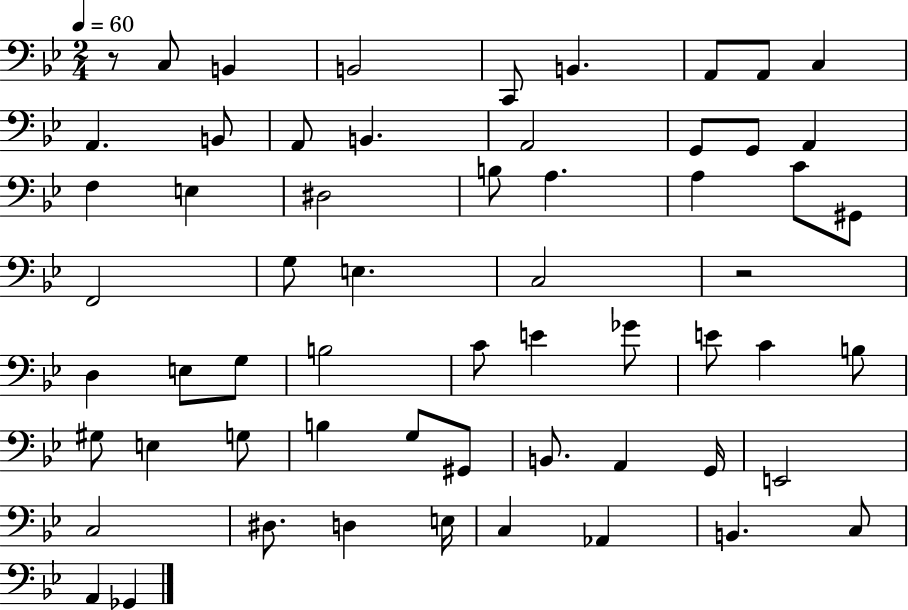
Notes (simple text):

R/e C3/e B2/q B2/h C2/e B2/q. A2/e A2/e C3/q A2/q. B2/e A2/e B2/q. A2/h G2/e G2/e A2/q F3/q E3/q D#3/h B3/e A3/q. A3/q C4/e G#2/e F2/h G3/e E3/q. C3/h R/h D3/q E3/e G3/e B3/h C4/e E4/q Gb4/e E4/e C4/q B3/e G#3/e E3/q G3/e B3/q G3/e G#2/e B2/e. A2/q G2/s E2/h C3/h D#3/e. D3/q E3/s C3/q Ab2/q B2/q. C3/e A2/q Gb2/q